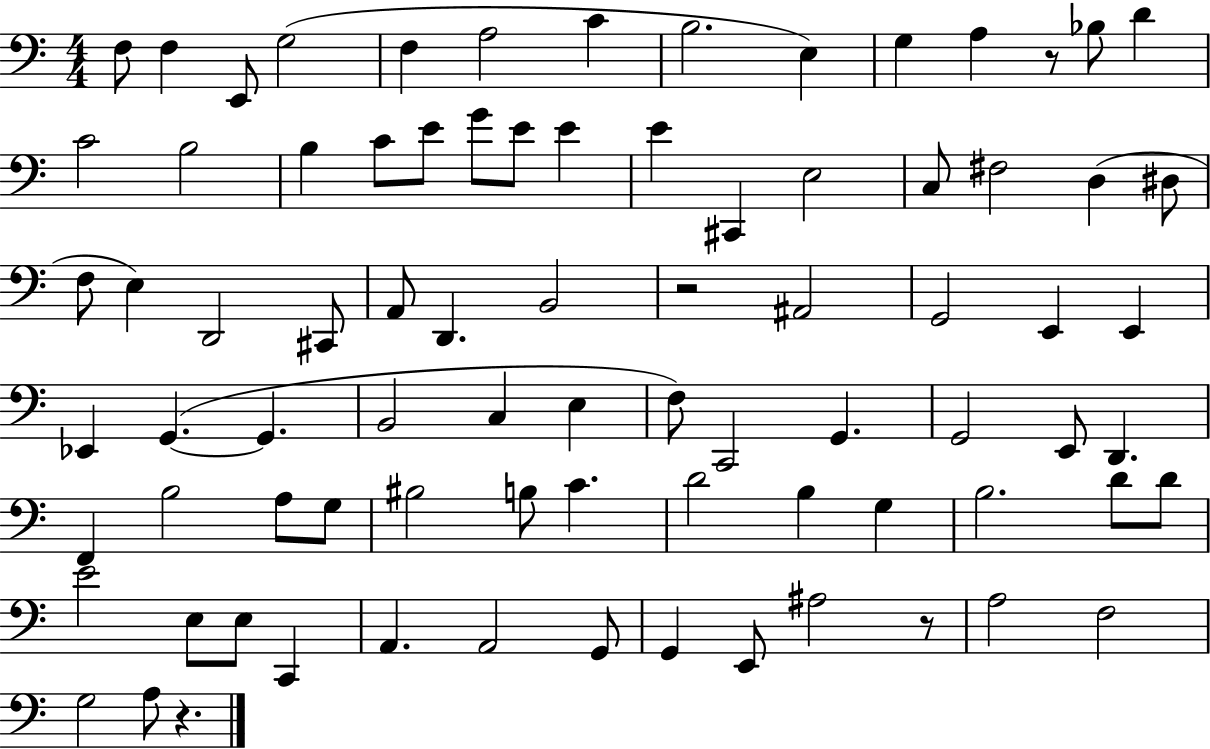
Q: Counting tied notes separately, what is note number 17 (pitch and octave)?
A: C4